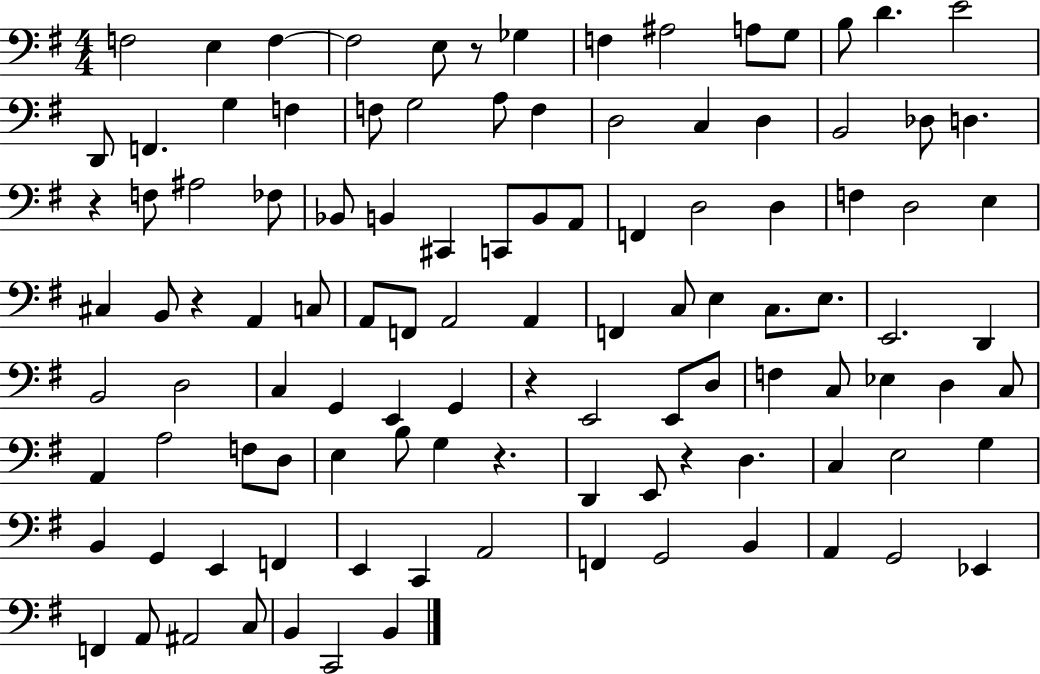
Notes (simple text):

F3/h E3/q F3/q F3/h E3/e R/e Gb3/q F3/q A#3/h A3/e G3/e B3/e D4/q. E4/h D2/e F2/q. G3/q F3/q F3/e G3/h A3/e F3/q D3/h C3/q D3/q B2/h Db3/e D3/q. R/q F3/e A#3/h Fb3/e Bb2/e B2/q C#2/q C2/e B2/e A2/e F2/q D3/h D3/q F3/q D3/h E3/q C#3/q B2/e R/q A2/q C3/e A2/e F2/e A2/h A2/q F2/q C3/e E3/q C3/e. E3/e. E2/h. D2/q B2/h D3/h C3/q G2/q E2/q G2/q R/q E2/h E2/e D3/e F3/q C3/e Eb3/q D3/q C3/e A2/q A3/h F3/e D3/e E3/q B3/e G3/q R/q. D2/q E2/e R/q D3/q. C3/q E3/h G3/q B2/q G2/q E2/q F2/q E2/q C2/q A2/h F2/q G2/h B2/q A2/q G2/h Eb2/q F2/q A2/e A#2/h C3/e B2/q C2/h B2/q